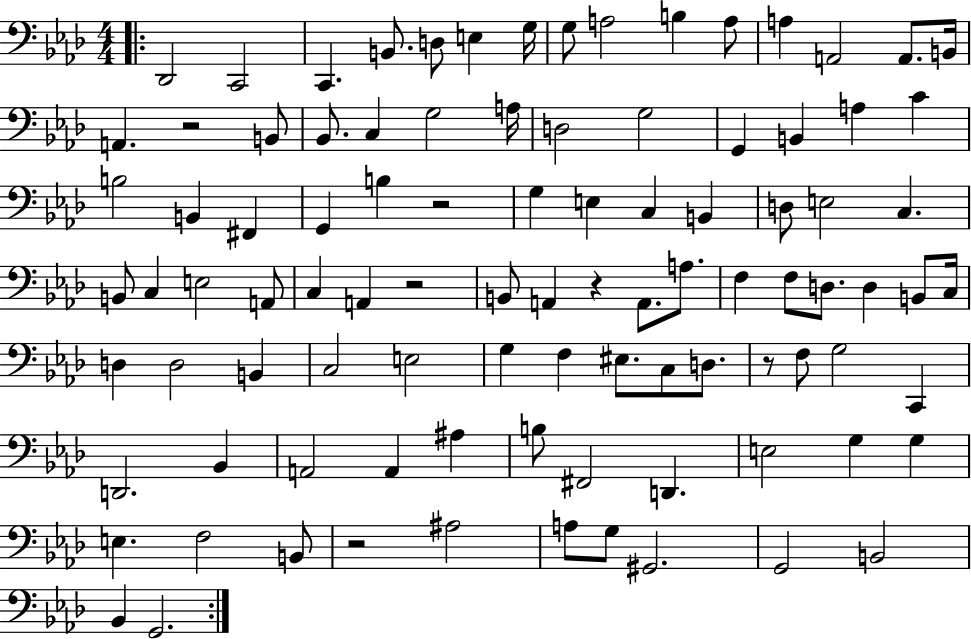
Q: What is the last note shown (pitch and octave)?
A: G2